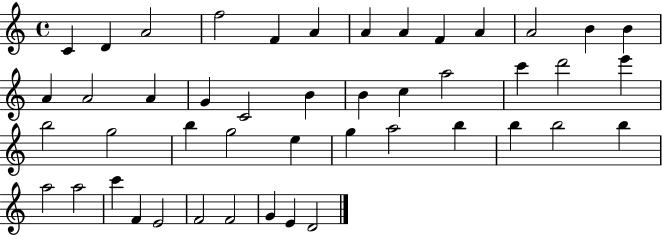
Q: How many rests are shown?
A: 0